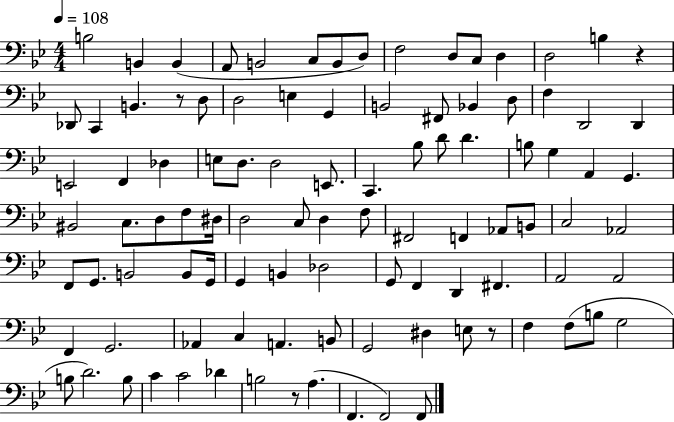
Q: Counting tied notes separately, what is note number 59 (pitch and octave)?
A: F2